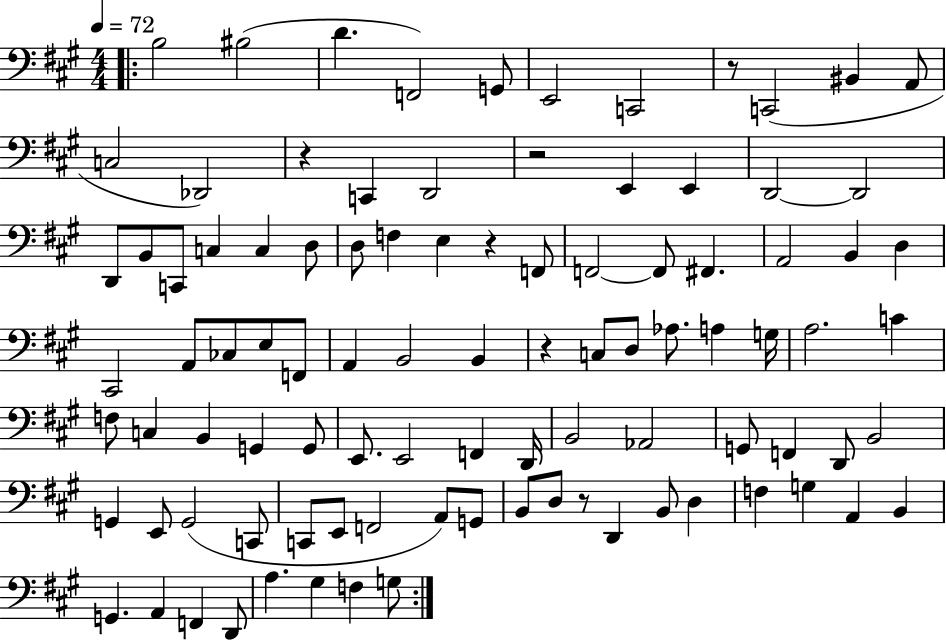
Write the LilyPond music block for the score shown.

{
  \clef bass
  \numericTimeSignature
  \time 4/4
  \key a \major
  \tempo 4 = 72
  \repeat volta 2 { \bar ".|:" b2 bis2( | d'4. f,2) g,8 | e,2 c,2 | r8 c,2( bis,4 a,8 | \break c2 des,2) | r4 c,4 d,2 | r2 e,4 e,4 | d,2~ d,2 | \break d,8 b,8 c,8 c4 c4 d8 | d8 f4 e4 r4 f,8 | f,2~ f,8 fis,4. | a,2 b,4 d4 | \break cis,2 a,8 ces8 e8 f,8 | a,4 b,2 b,4 | r4 c8 d8 aes8. a4 g16 | a2. c'4 | \break f8 c4 b,4 g,4 g,8 | e,8. e,2 f,4 d,16 | b,2 aes,2 | g,8 f,4 d,8 b,2 | \break g,4 e,8 g,2( c,8 | c,8 e,8 f,2 a,8) g,8 | b,8 d8 r8 d,4 b,8 d4 | f4 g4 a,4 b,4 | \break g,4. a,4 f,4 d,8 | a4. gis4 f4 g8 | }
}